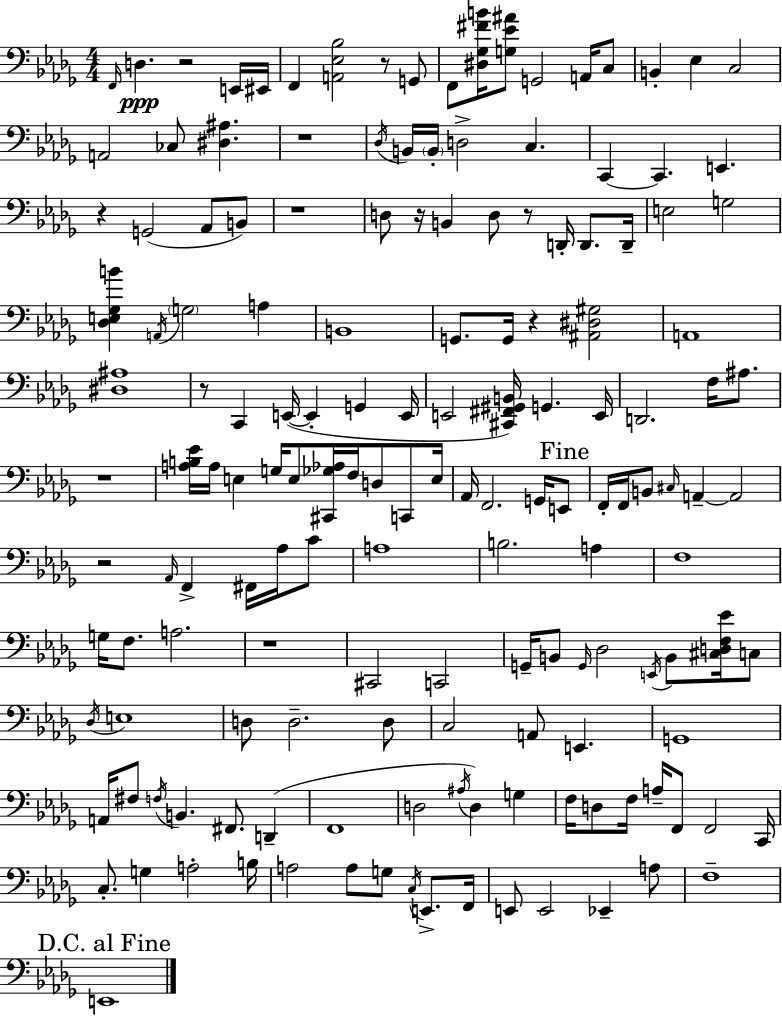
X:1
T:
M:4/4
L:1/8
K:Bbm clef=bass
{F,,/2} !ppp!=D,3 z4 =E,,/2 ^E,,/2 | F,,2 [=A,,E,B,]4 z =G,, | F,, [^D,G,^F=B]/2 [=G,E^A] =G,,4 =A,,/2 C, | .=B,,2 E,2 C,4 |
=A,,4 _C, [^D,^A,]3 | z8 | {/D,/2} =B,,/2 .=B,,/2 !accent!=D,4 C,3 | C,,2- C,,3 =E,,3 |
z2 (=G,,4 A,, =B,,) | z8 | =D, z/2 =B,,2 =D, z .=D,,/2 =D,,3/2 !tenuto!=D,,/2 | =E,4 =G,4 |
[D,=E,G,=B]2 {/=A,,/2} =G,4 =A,2 | =B,,8 | =G,,3/2 =G,,/2 z2 [^A,,^D,^G,]4 | =A,,8 |
[^D,^A,]8 | z C,,2 (=E,,/2- .=E,,2 =G,,2 =E,,/2 | =E,,4 [^C,,^F,,^G,,=B,,]/2) =G,,3 =E,,/2 | =D,,6 F,/2 ^A,3/2 |
z8 | [=A,=B,E]/2 =A,/2 =E,2 =G,/2 =E, [^C,,_G,_A,]/2 F,/2 =D, =C,, =E,/2 | A,,/2 F,,6 =G,,/2 =E,, "^Fine"| .F,,/2 F,,/2 =B,, {^C,/2} !tenuto!=A,,2- =A,,4 |
z4 {A,,/2} !accent!F,,2 ^F,,/2 A,/2 C | =A,8 | =B,6 =A,2 | F,8 |
=G,/2 F,3/2 =A,6 | z8 | ^C,,4 =C,,4 | !tenuto!=G,,/2 =B,, {=G,,/2} D,4 {/=E,,/2} =B,, [^C,=D,F,_E]/2 =C, |
{/D,/2} =E,8 | =D, !tenuto!=D,6 =D, | C,4 =A,, =E,,3 | =G,,8 |
=A,,/2 ^F, {/=F,/2} =B,,3 ^F,,3/2 (!tenuto!=D,,2 | F,,8 | =D,4 {/^A,/2} =D,2) =G,2 | F,/2 =D, F,/2 !tenuto!=A,/2 F,, F,,4 C,,/2 |
.C,3/2 =G,2 .=A,4 =B,/2 | =A,4 =A, =G, {/C,/2} !accent!=E,,3/2 F,,/2 | =E,, =E,,4 !tenuto!_E,,2 =A, | !tenuto!F,8 |
=E,,8 "^D.C. al Fine"|]